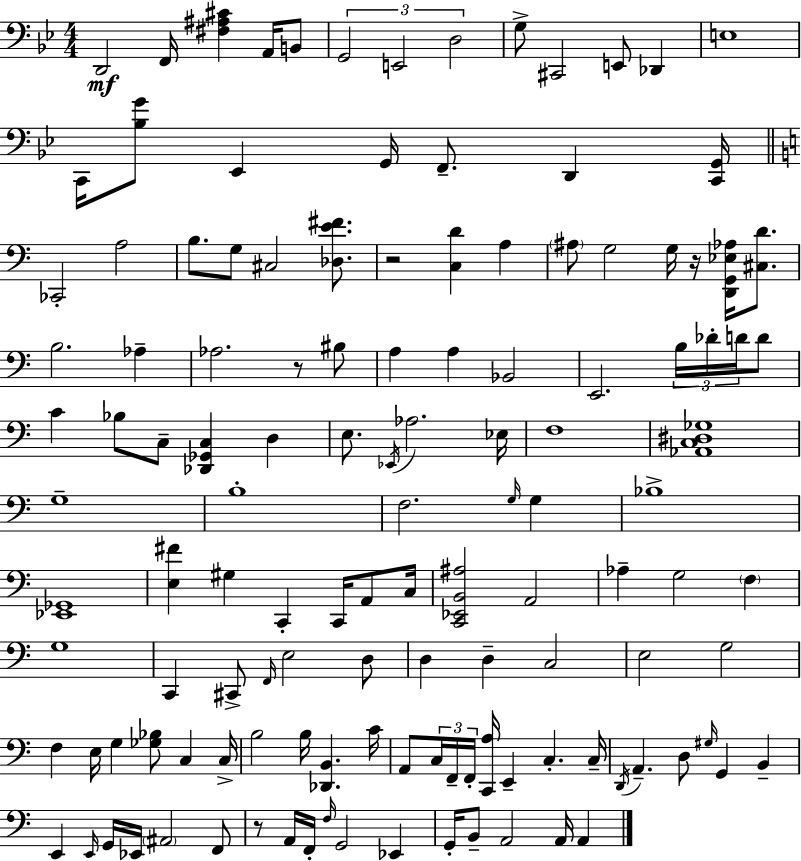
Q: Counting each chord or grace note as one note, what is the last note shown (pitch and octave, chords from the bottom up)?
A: A2